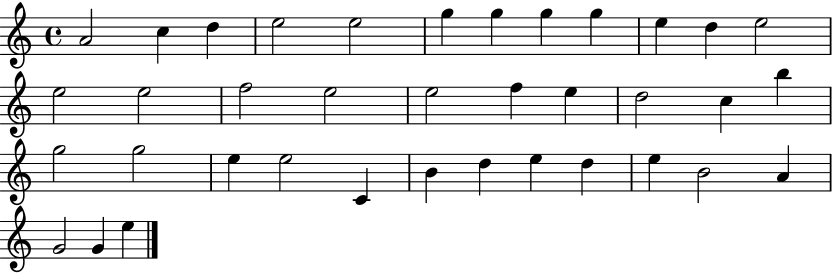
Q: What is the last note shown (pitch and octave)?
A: E5